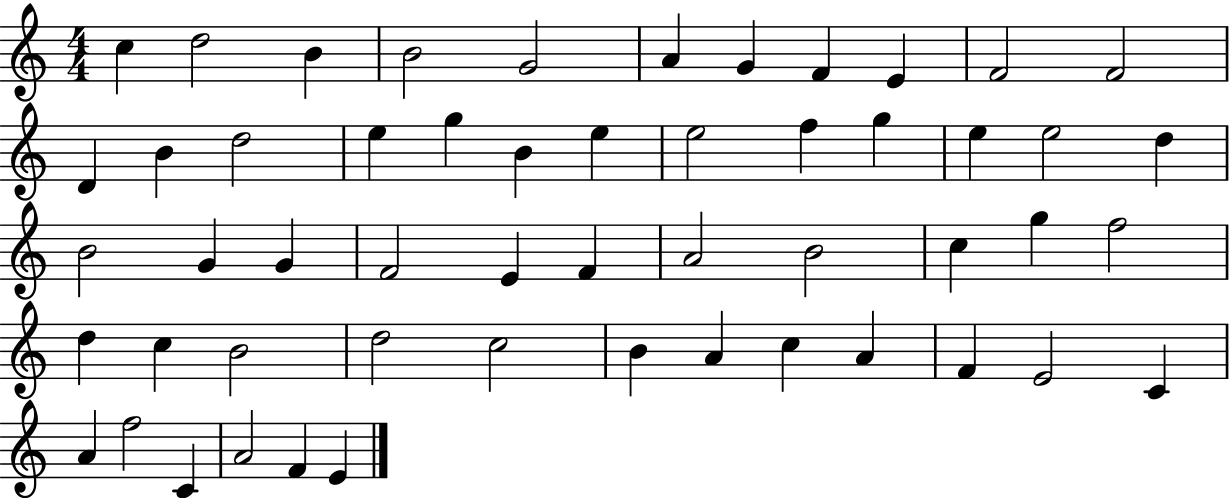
C5/q D5/h B4/q B4/h G4/h A4/q G4/q F4/q E4/q F4/h F4/h D4/q B4/q D5/h E5/q G5/q B4/q E5/q E5/h F5/q G5/q E5/q E5/h D5/q B4/h G4/q G4/q F4/h E4/q F4/q A4/h B4/h C5/q G5/q F5/h D5/q C5/q B4/h D5/h C5/h B4/q A4/q C5/q A4/q F4/q E4/h C4/q A4/q F5/h C4/q A4/h F4/q E4/q